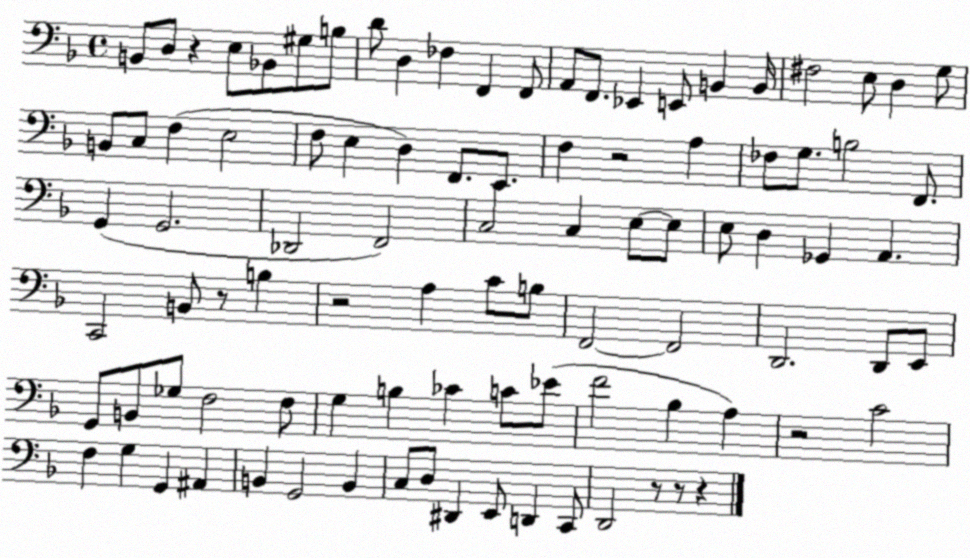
X:1
T:
M:C
L:1/8
K:F clef=bass
=B,, D, z2 E, _B,, ^G, =B, | D D,2 _F,2 =F,,2 =F,, | A,, F,,3/2 _E,,2 =E,, =B,,2 =B,,/2 | ^F,4 E, D,2 G, |
=B,, C, (F,2 E,4 | F, E,2 D,2) F,,3/2 E,,3/2 | F,2 z4 A,2 | _F, G,3/2 =B,4 =F,,3/2 |
(G,,2 G,,6 | _D,,4 F,,4) | C,4 C,2 E,- E, | E, D,2 _G,,2 A,,3 |
C,,4 =B,, z =B,2 | z4 A,2 C =B, | F,,4- F,,4 | D,,6 D,, E,, |
G,, =B,, _G, F,4 F, | G,2 =B,2 _C2 =C (_E | F4 B,2 A,2) | z4 C4 |
F,2 G,2 G,,2 ^A,,2 | =B,,2 G,,4 =B,,2 | C, D, ^D,,2 E,, =D,,2 C,, | D,,4 z z z2 |]